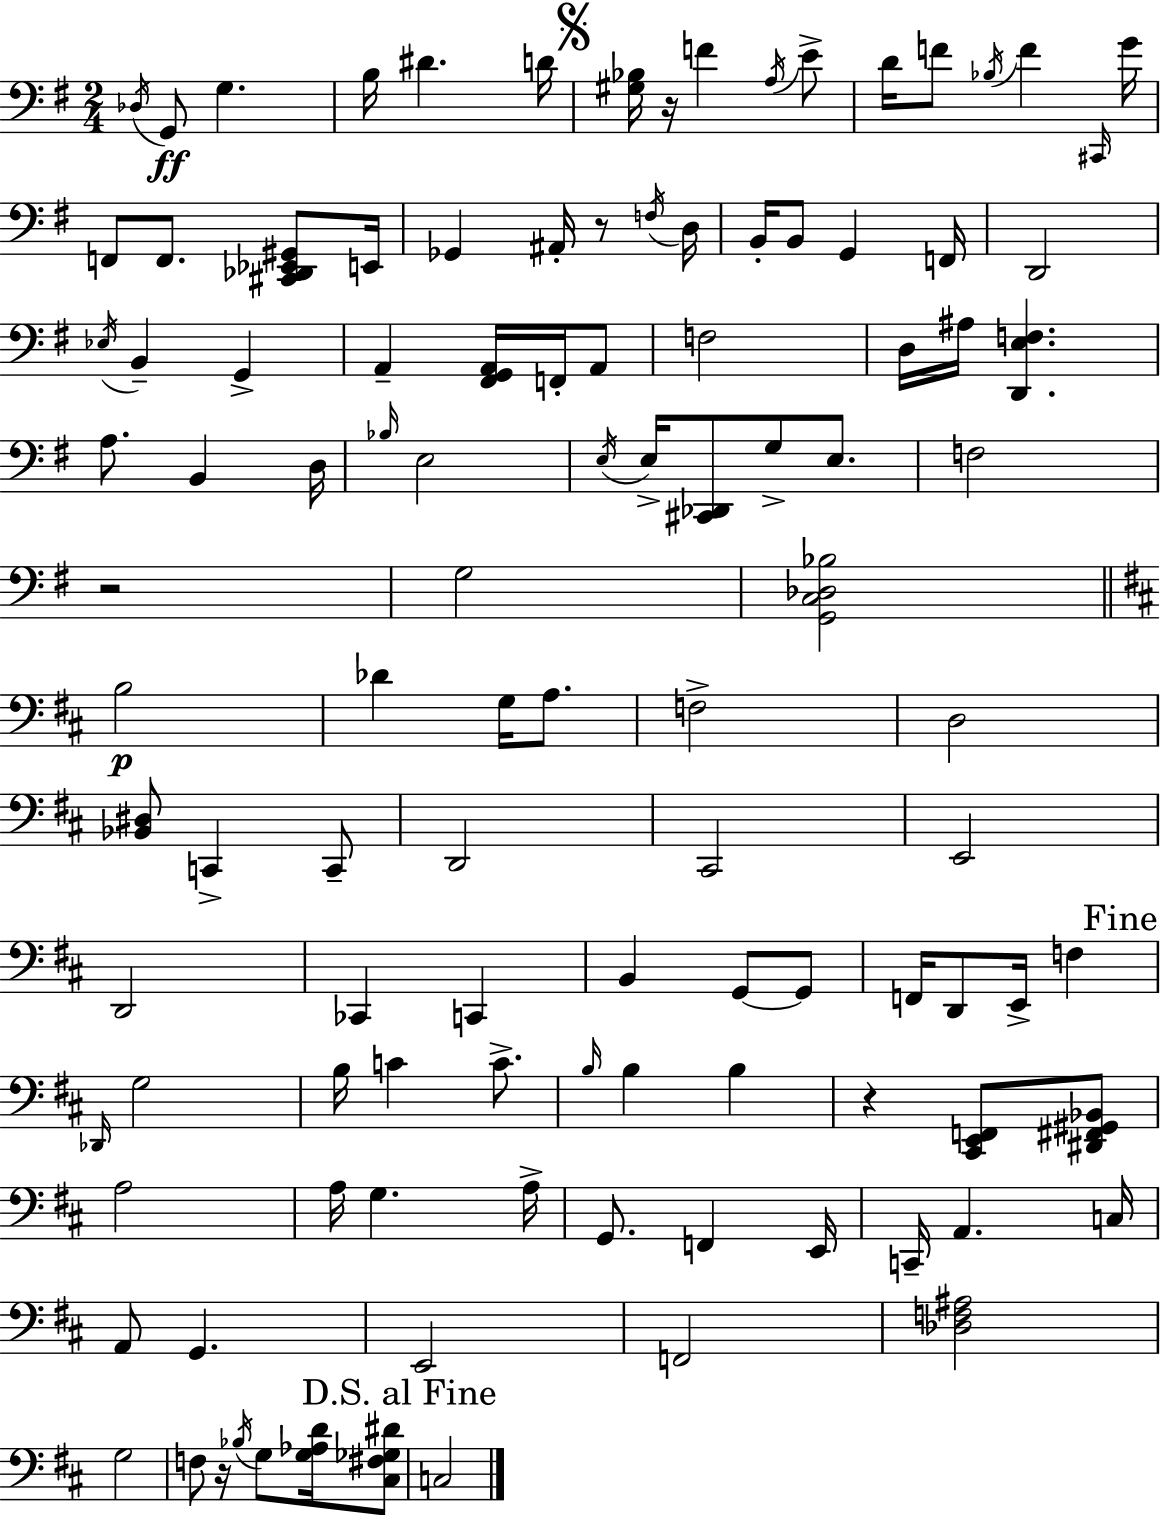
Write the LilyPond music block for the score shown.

{
  \clef bass
  \numericTimeSignature
  \time 2/4
  \key g \major
  \acciaccatura { des16 }\ff g,8 g4. | b16 dis'4. d'16 | \mark \markup { \musicglyph "scripts.segno" } <gis bes>16 r16 f'4 \acciaccatura { a16 } e'8-> | d'16 f'8 \acciaccatura { bes16 } f'4 \grace { cis,16 } g'16 | \break f,8 f,8. <cis, des, ees, gis,>8 e,16 | ges,4 ais,16-. r8 \acciaccatura { f16 } d16 | b,16-. b,8 g,4 f,16 | d,2 | \break \acciaccatura { ees16 } b,4-- g,4-> | a,4-- <fis, g, a,>16 f,16-. a,8 | f2 | d16 ais16 <d, e f>4. | \break a8. b,4 d16 | \grace { bes16 } e2 | \acciaccatura { e16 } e16-> <cis, des,>8 g8-> e8. | f2 | \break r2 | g2 | <g, c des bes>2 | \bar "||" \break \key d \major b2\p | des'4 g16 a8. | f2-> | d2 | \break <bes, dis>8 c,4-> c,8-- | d,2 | cis,2 | e,2 | \break d,2 | ces,4 c,4 | b,4 g,8~ g,8 | f,16 d,8 e,16-> f4 | \break \once \override Score.RehearsalMark.break-visibility = #begin-of-line-invisible \once \override Score.RehearsalMark.self-alignment-X = #RIGHT \mark "Fine" \grace { des,16 } g2 | b16 c'4 c'8.-> | \grace { b16 } b4 b4 | r4 <cis, e, f,>8 <dis, fis, gis, bes,>8 | \break a2 | a16 g4. a16-> | g,8. f,4 e,16 | c,16-- a,4. c16 | \break a,8 g,4. | e,2 | f,2 | <des f ais>2 | \break g2 | f8 r16 \acciaccatura { bes16 } g8 <g aes d'>16 <cis fis ges dis'>8 | c2 | \once \override Score.RehearsalMark.break-visibility = #begin-of-line-invisible \once \override Score.RehearsalMark.self-alignment-X = #RIGHT \mark "D.S. al Fine" \bar "|."
}